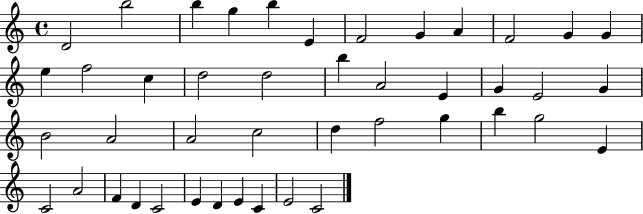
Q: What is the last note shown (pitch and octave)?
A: C4